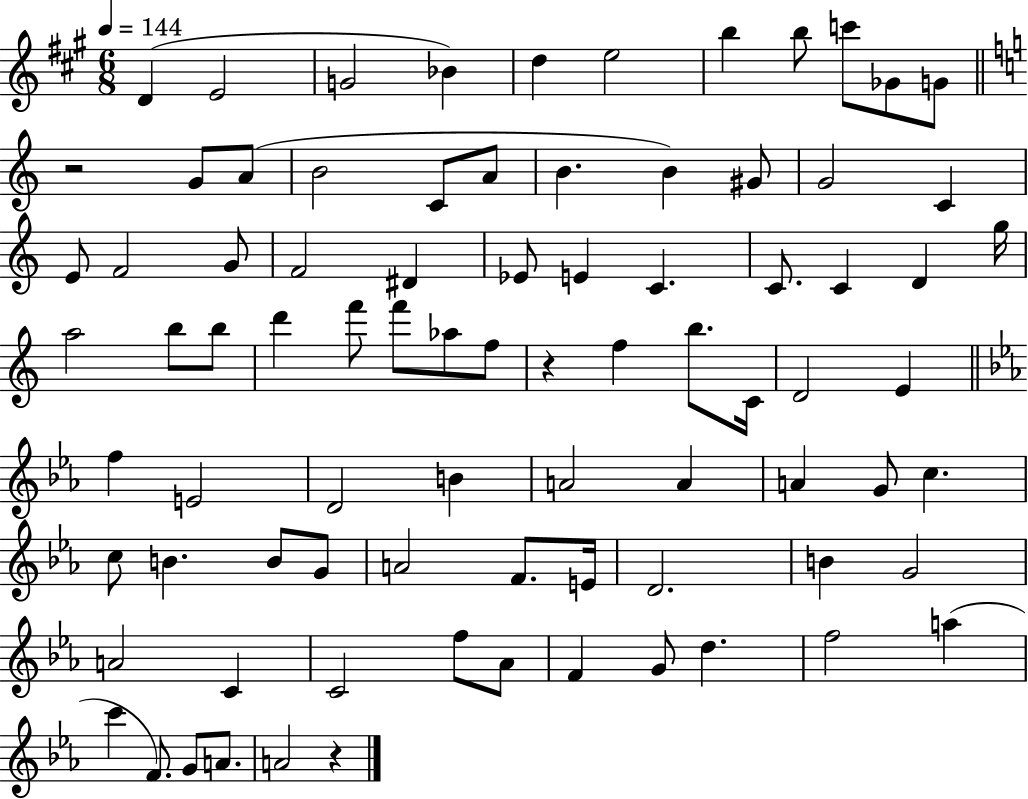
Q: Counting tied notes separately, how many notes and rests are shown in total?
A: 83